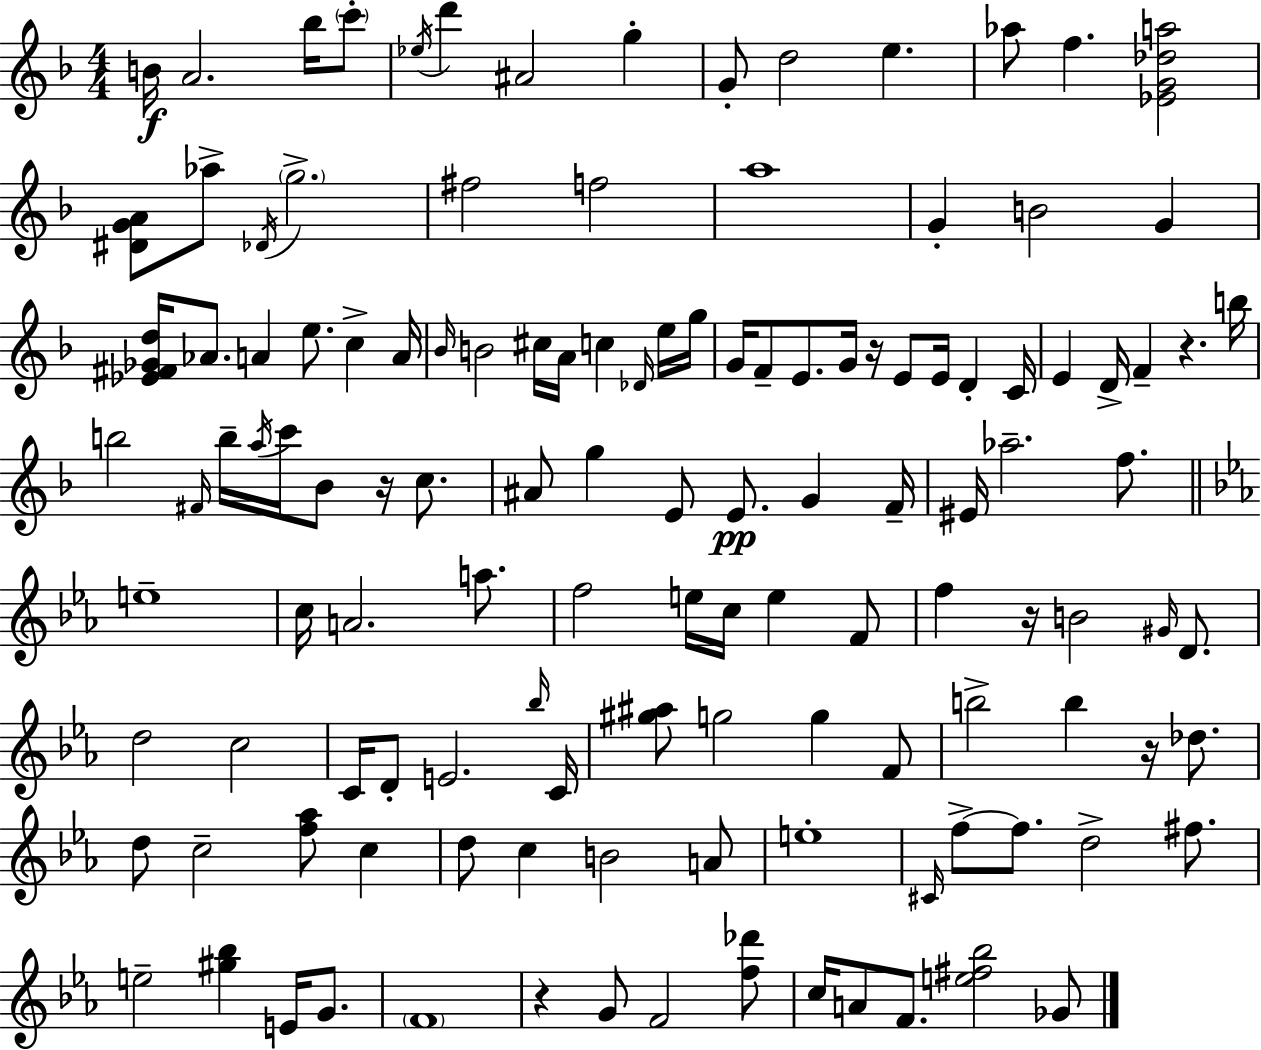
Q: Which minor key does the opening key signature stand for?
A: D minor